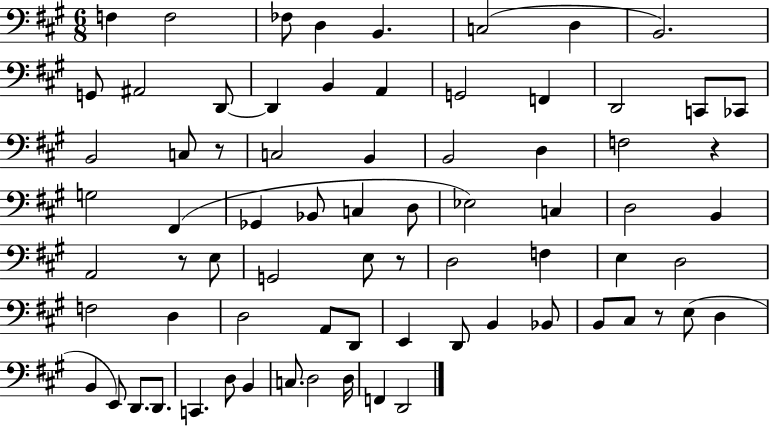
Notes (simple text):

F3/q F3/h Fb3/e D3/q B2/q. C3/h D3/q B2/h. G2/e A#2/h D2/e D2/q B2/q A2/q G2/h F2/q D2/h C2/e Cb2/e B2/h C3/e R/e C3/h B2/q B2/h D3/q F3/h R/q G3/h F#2/q Gb2/q Bb2/e C3/q D3/e Eb3/h C3/q D3/h B2/q A2/h R/e E3/e G2/h E3/e R/e D3/h F3/q E3/q D3/h F3/h D3/q D3/h A2/e D2/e E2/q D2/e B2/q Bb2/e B2/e C#3/e R/e E3/e D3/q B2/q E2/e D2/e. D2/e. C2/q. D3/e B2/q C3/e. D3/h D3/s F2/q D2/h